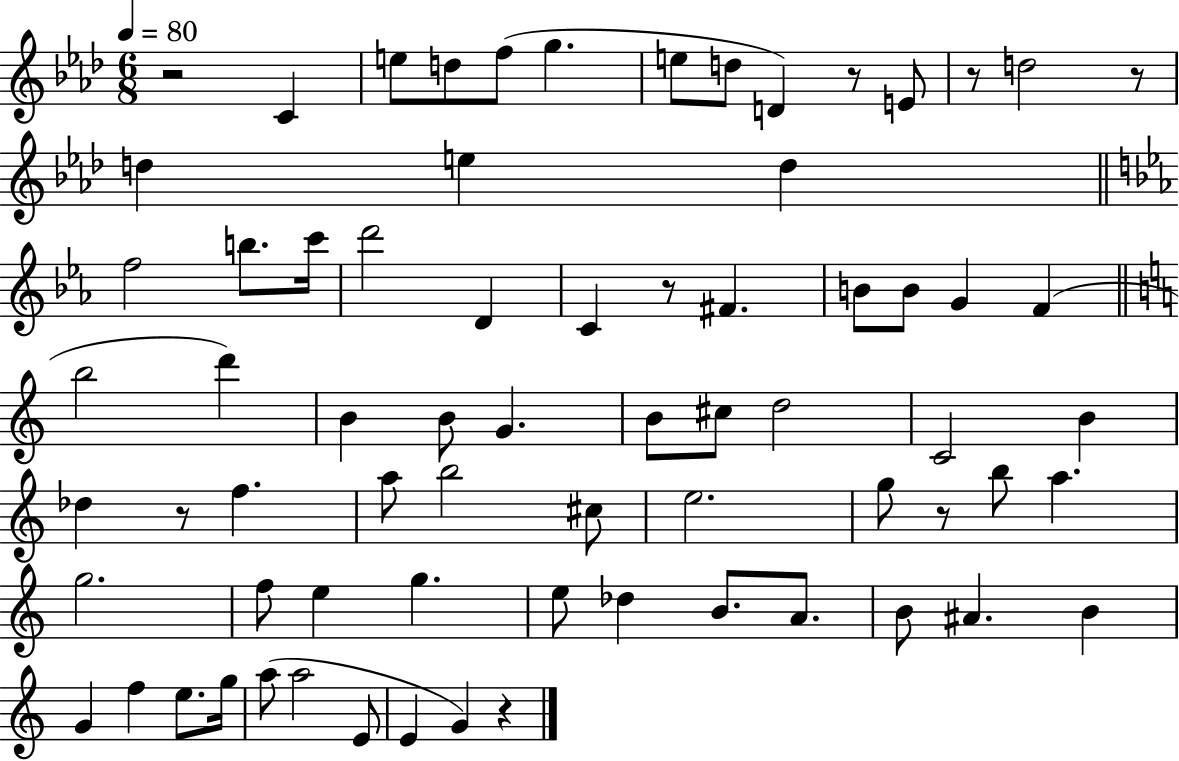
X:1
T:
M:6/8
L:1/8
Q:1/4=80
K:Ab
z4 C2 | =e =d (f g3 | =e =d =D2) z =E | z =d4 z |
=d2 =e2 =d2 ||
K:Eb
f4 =b3/2 c'/2 | d'4 D2 | C2 z ^F3 | =B =B G2 (F2 ||
K:Am
b4 d'2) | B2 B G3 | B ^c d4 | C4 B2 |
_d2 z f3 | a b4 ^c | e6 | g z b a3 |
g6 | f e2 g3 | e _d2 B3/2 A3/2 | B ^A3 B2 |
G2 f2 e3/2 g/2 | (a a4 E | E2 G2) z2 |]